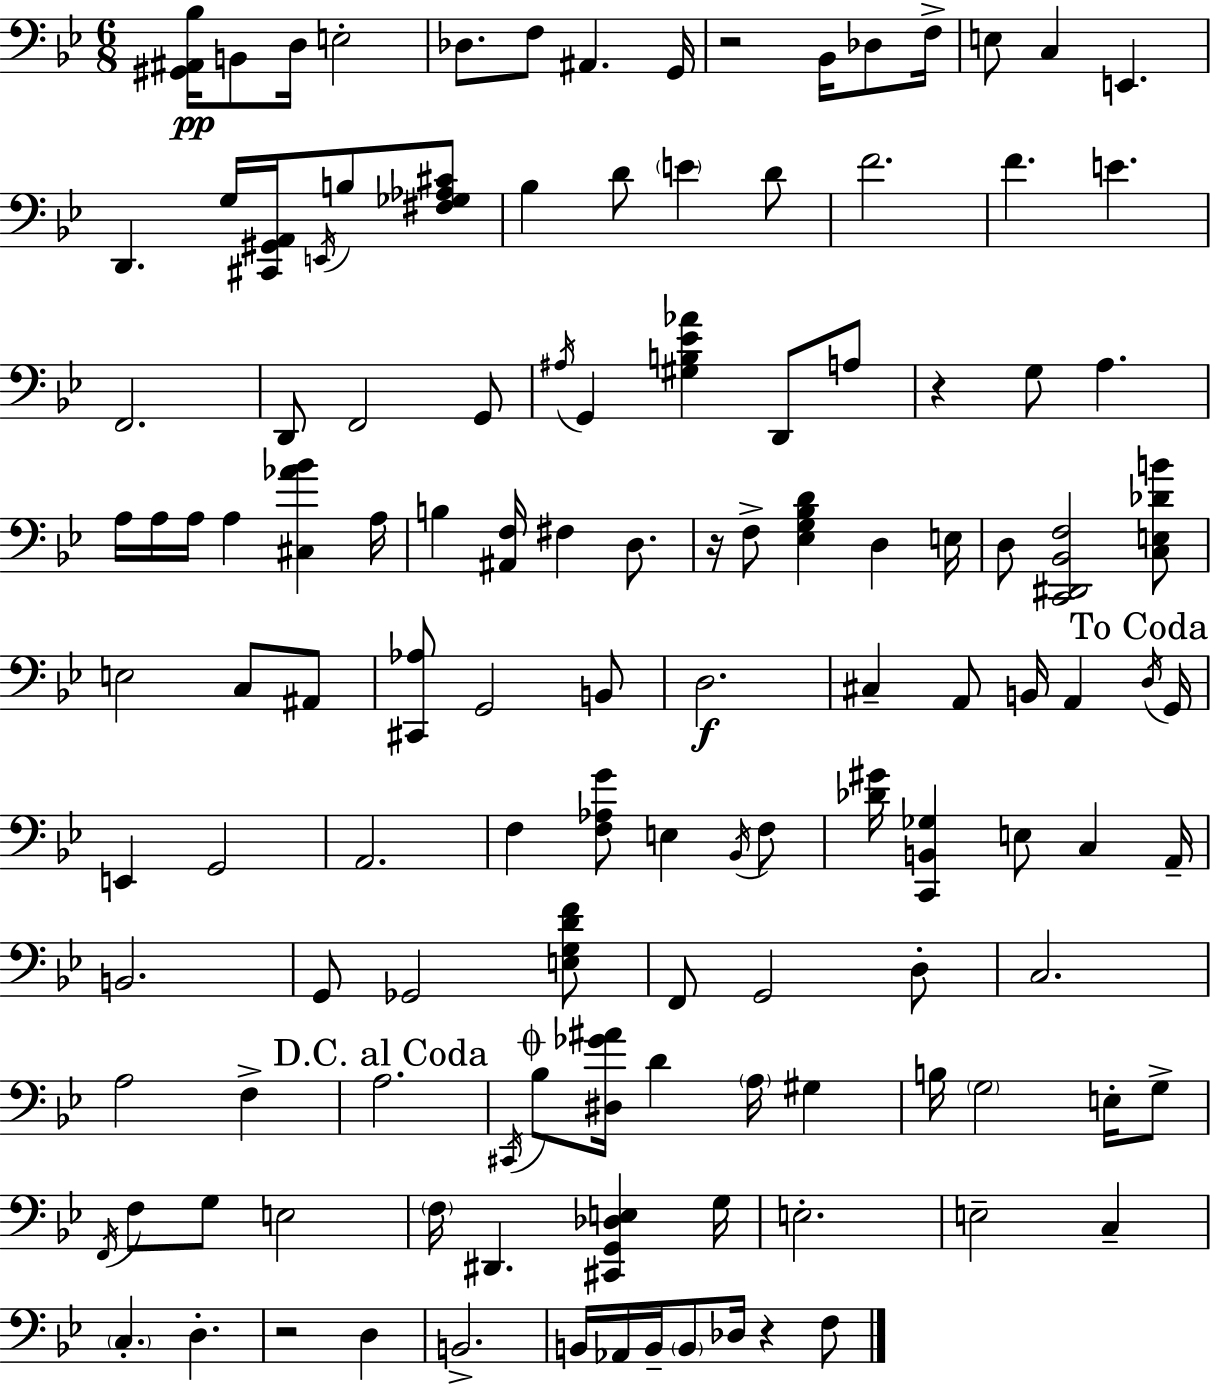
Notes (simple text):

[G#2,A#2,Bb3]/s B2/e D3/s E3/h Db3/e. F3/e A#2/q. G2/s R/h Bb2/s Db3/e F3/s E3/e C3/q E2/q. D2/q. G3/s [C#2,G#2,A2]/s {E2/s} B3/e [F#3,Gb3,Ab3,C#4]/e Bb3/q D4/e E4/q D4/e F4/h. F4/q. E4/q. F2/h. D2/e F2/h G2/e {A#3/s} G2/q [G#3,B3,Eb4,Ab4]/q D2/e A3/e R/q G3/e A3/q. A3/s A3/s A3/s A3/q [C#3,Ab4,Bb4]/q A3/s B3/q [A#2,F3]/s F#3/q D3/e. R/s F3/e [Eb3,G3,Bb3,D4]/q D3/q E3/s D3/e [C2,D#2,Bb2,F3]/h [C3,E3,Db4,B4]/e E3/h C3/e A#2/e [C#2,Ab3]/e G2/h B2/e D3/h. C#3/q A2/e B2/s A2/q {D3/s} G2/s E2/q G2/h A2/h. F3/q [F3,Ab3,G4]/e E3/q {Bb2/s} F3/e [Db4,G#4]/s [C2,B2,Gb3]/q E3/e C3/q A2/s B2/h. G2/e Gb2/h [E3,G3,D4,F4]/e F2/e G2/h D3/e C3/h. A3/h F3/q A3/h. {C#2/s} Bb3/e [D#3,Gb4,A#4]/s D4/q A3/s G#3/q B3/s G3/h E3/s G3/e {F2/s} F3/e G3/e E3/h F3/s D#2/q. [C#2,G2,Db3,E3]/q G3/s E3/h. E3/h C3/q C3/q. D3/q. R/h D3/q B2/h. B2/s Ab2/s B2/s B2/e Db3/s R/q F3/e